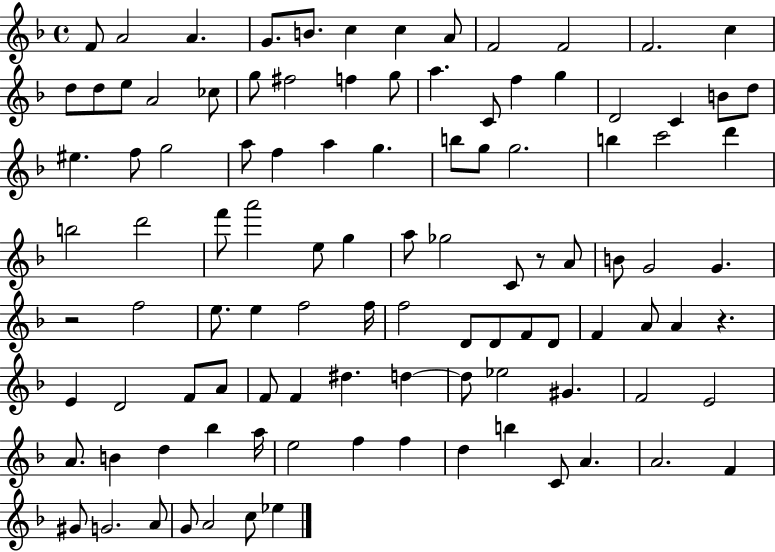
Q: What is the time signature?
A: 4/4